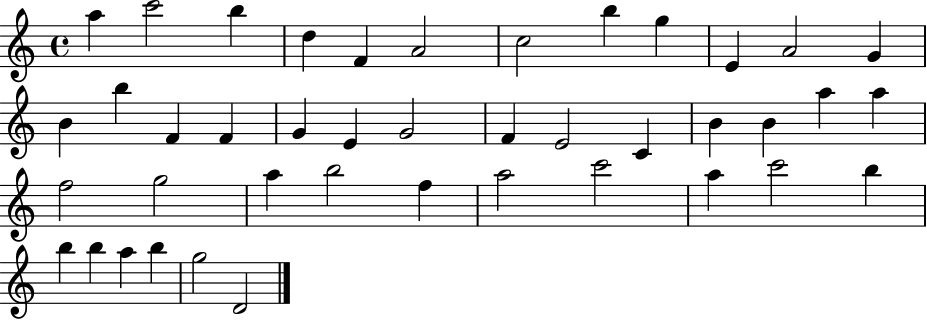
{
  \clef treble
  \time 4/4
  \defaultTimeSignature
  \key c \major
  a''4 c'''2 b''4 | d''4 f'4 a'2 | c''2 b''4 g''4 | e'4 a'2 g'4 | \break b'4 b''4 f'4 f'4 | g'4 e'4 g'2 | f'4 e'2 c'4 | b'4 b'4 a''4 a''4 | \break f''2 g''2 | a''4 b''2 f''4 | a''2 c'''2 | a''4 c'''2 b''4 | \break b''4 b''4 a''4 b''4 | g''2 d'2 | \bar "|."
}